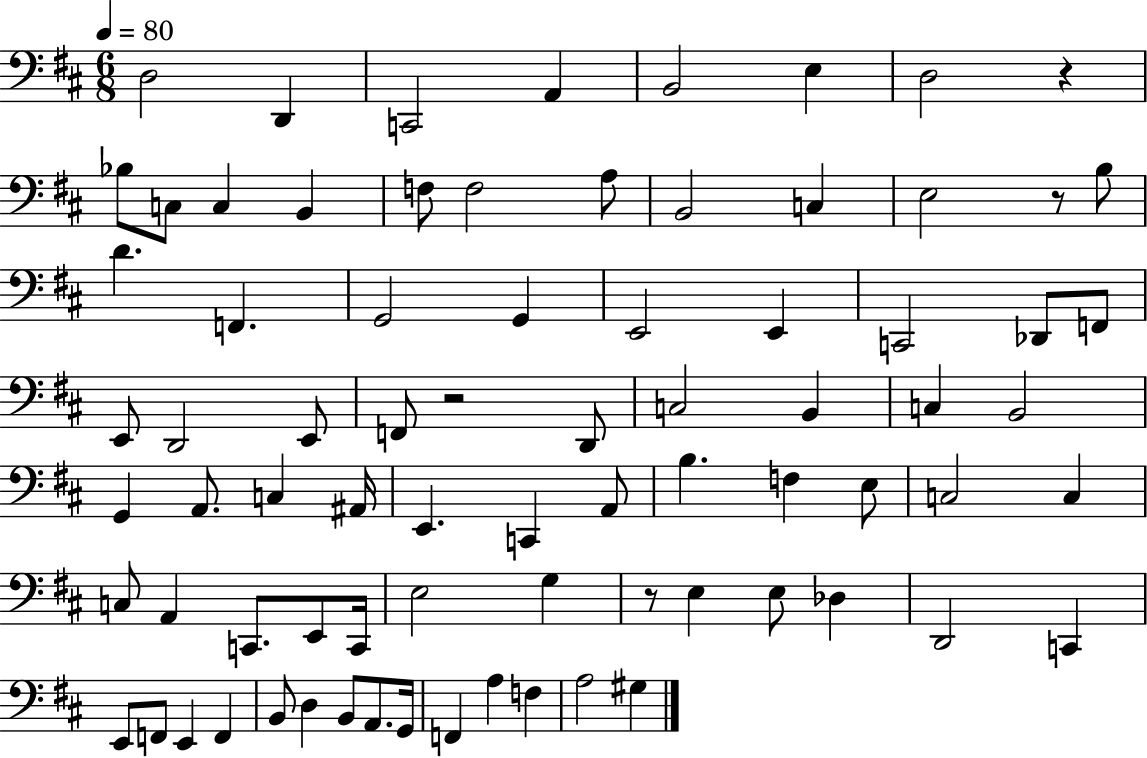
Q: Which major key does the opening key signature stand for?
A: D major